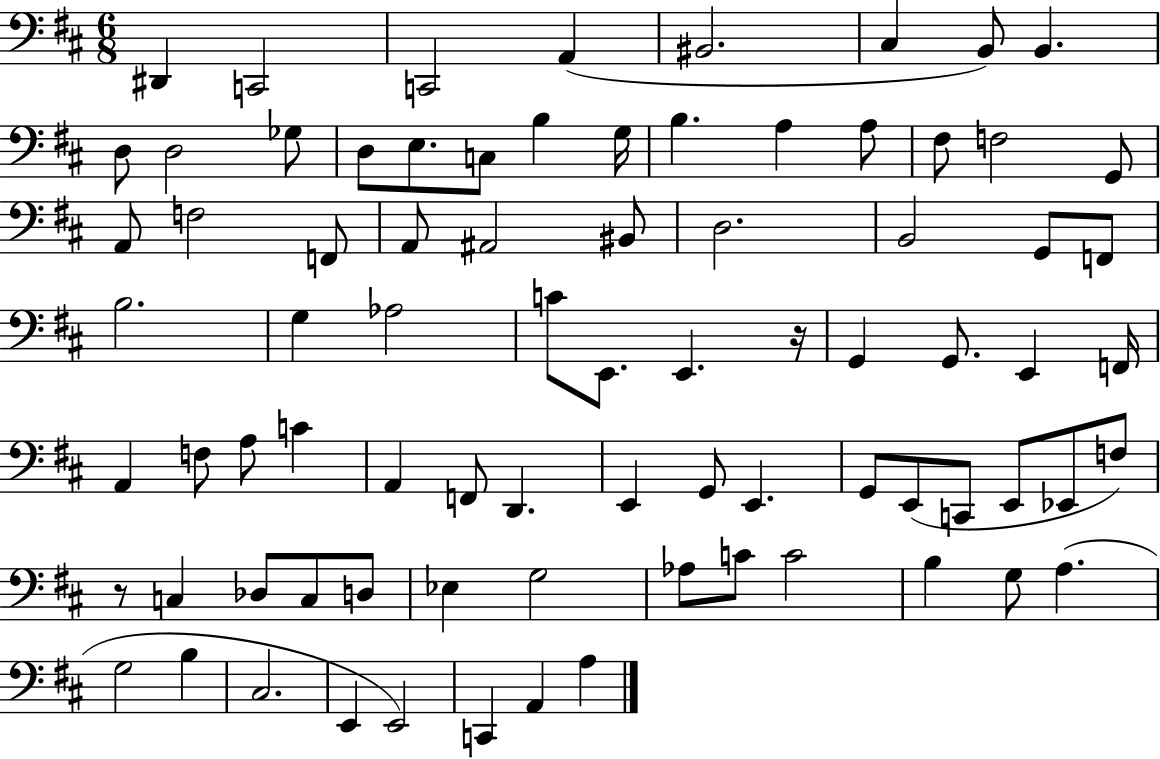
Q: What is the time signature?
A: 6/8